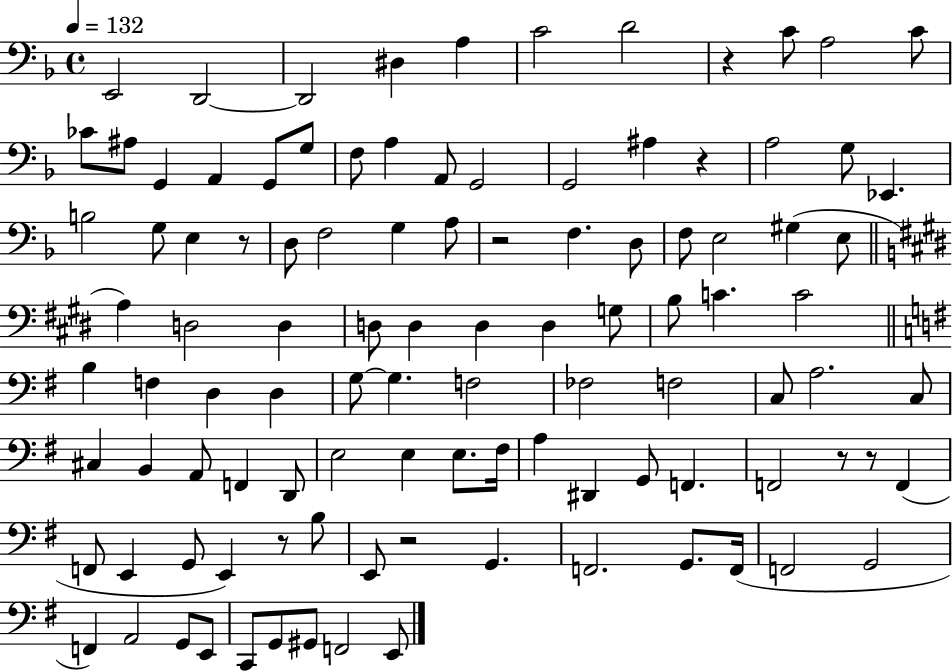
E2/h D2/h D2/h D#3/q A3/q C4/h D4/h R/q C4/e A3/h C4/e Cb4/e A#3/e G2/q A2/q G2/e G3/e F3/e A3/q A2/e G2/h G2/h A#3/q R/q A3/h G3/e Eb2/q. B3/h G3/e E3/q R/e D3/e F3/h G3/q A3/e R/h F3/q. D3/e F3/e E3/h G#3/q E3/e A3/q D3/h D3/q D3/e D3/q D3/q D3/q G3/e B3/e C4/q. C4/h B3/q F3/q D3/q D3/q G3/e G3/q. F3/h Fb3/h F3/h C3/e A3/h. C3/e C#3/q B2/q A2/e F2/q D2/e E3/h E3/q E3/e. F#3/s A3/q D#2/q G2/e F2/q. F2/h R/e R/e F2/q F2/e E2/q G2/e E2/q R/e B3/e E2/e R/h G2/q. F2/h. G2/e. F2/s F2/h G2/h F2/q A2/h G2/e E2/e C2/e G2/e G#2/e F2/h E2/e